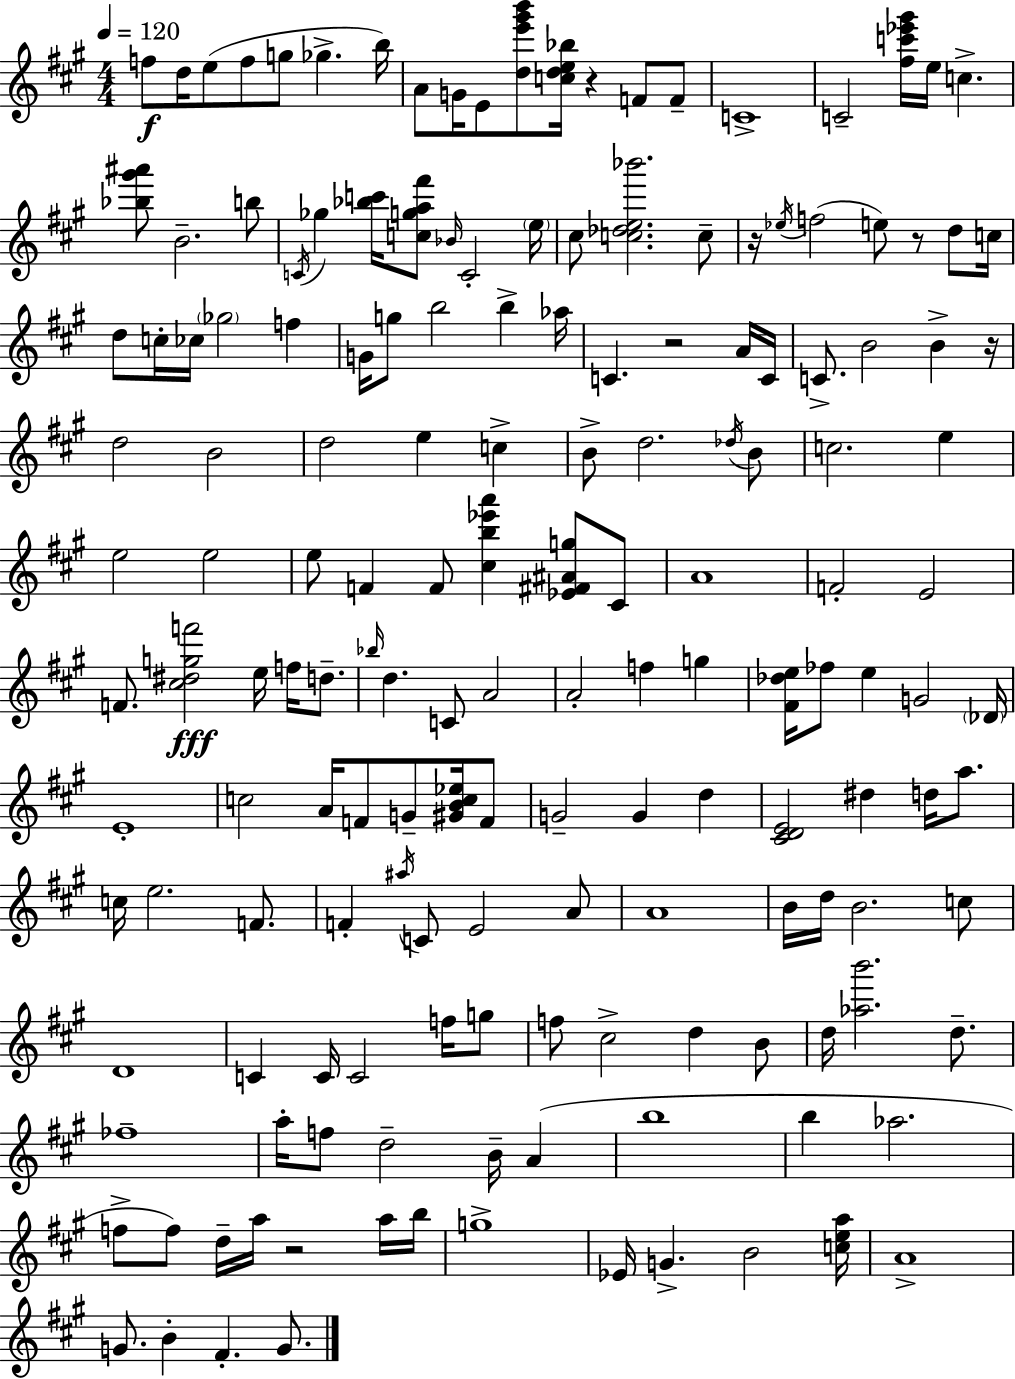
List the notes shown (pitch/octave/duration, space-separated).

F5/e D5/s E5/e F5/e G5/e Gb5/q. B5/s A4/e G4/s E4/e [D5,E6,G#6,B6]/e [C5,D5,E5,Bb5]/s R/q F4/e F4/e C4/w C4/h [F#5,C6,Eb6,G#6]/s E5/s C5/q. [Bb5,G#6,A#6]/e B4/h. B5/e {C4/s} Gb5/q [Bb5,C6]/s [C5,G5,A5,F#6]/e {Bb4/s} C4/h E5/s C#5/e [C5,Db5,E5,Bb6]/h. C5/e R/s {Eb5/s} F5/h E5/e R/e D5/e C5/s D5/e C5/s Cb5/s Gb5/h F5/q G4/s G5/e B5/h B5/q Ab5/s C4/q. R/h A4/s C4/s C4/e. B4/h B4/q R/s D5/h B4/h D5/h E5/q C5/q B4/e D5/h. {Db5/s} B4/e C5/h. E5/q E5/h E5/h E5/e F4/q F4/e [C#5,B5,Eb6,A6]/q [Eb4,F#4,A#4,G5]/e C#4/e A4/w F4/h E4/h F4/e. [C#5,D#5,G5,F6]/h E5/s F5/s D5/e. {Bb5/s} D5/q. C4/e A4/h A4/h F5/q G5/q [F#4,Db5,E5]/s Fb5/e E5/q G4/h Db4/s E4/w C5/h A4/s F4/e G4/e [G#4,B4,C5,Eb5]/s F4/e G4/h G4/q D5/q [C#4,D4,E4]/h D#5/q D5/s A5/e. C5/s E5/h. F4/e. F4/q {A#5/s} C4/e E4/h A4/e A4/w B4/s D5/s B4/h. C5/e D4/w C4/q C4/s C4/h F5/s G5/e F5/e C#5/h D5/q B4/e D5/s [Ab5,B6]/h. D5/e. Fb5/w A5/s F5/e D5/h B4/s A4/q B5/w B5/q Ab5/h. F5/e F5/e D5/s A5/s R/h A5/s B5/s G5/w Eb4/s G4/q. B4/h [C5,E5,A5]/s A4/w G4/e. B4/q F#4/q. G4/e.